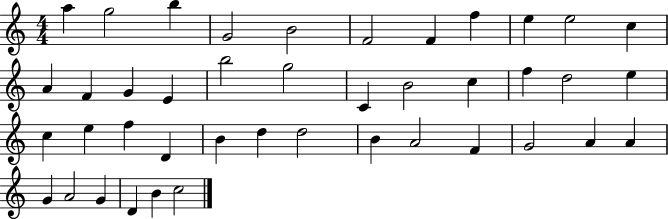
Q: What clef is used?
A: treble